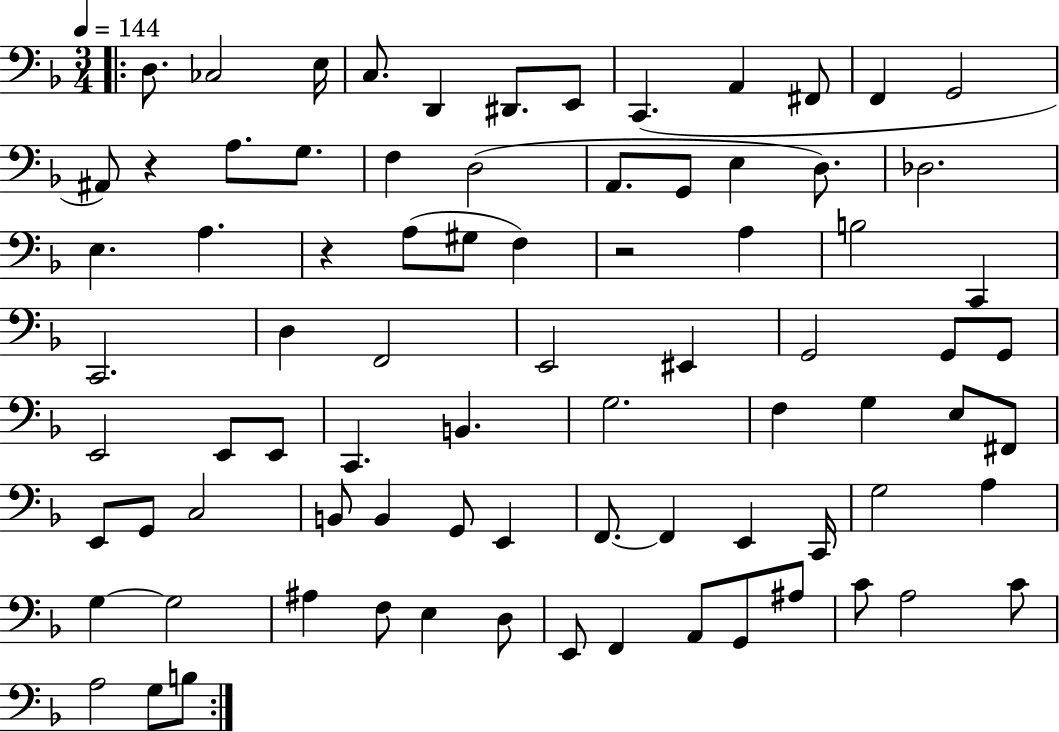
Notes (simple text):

D3/e. Cb3/h E3/s C3/e. D2/q D#2/e. E2/e C2/q. A2/q F#2/e F2/q G2/h A#2/e R/q A3/e. G3/e. F3/q D3/h A2/e. G2/e E3/q D3/e. Db3/h. E3/q. A3/q. R/q A3/e G#3/e F3/q R/h A3/q B3/h C2/q C2/h. D3/q F2/h E2/h E#2/q G2/h G2/e G2/e E2/h E2/e E2/e C2/q. B2/q. G3/h. F3/q G3/q E3/e F#2/e E2/e G2/e C3/h B2/e B2/q G2/e E2/q F2/e. F2/q E2/q C2/s G3/h A3/q G3/q G3/h A#3/q F3/e E3/q D3/e E2/e F2/q A2/e G2/e A#3/e C4/e A3/h C4/e A3/h G3/e B3/e